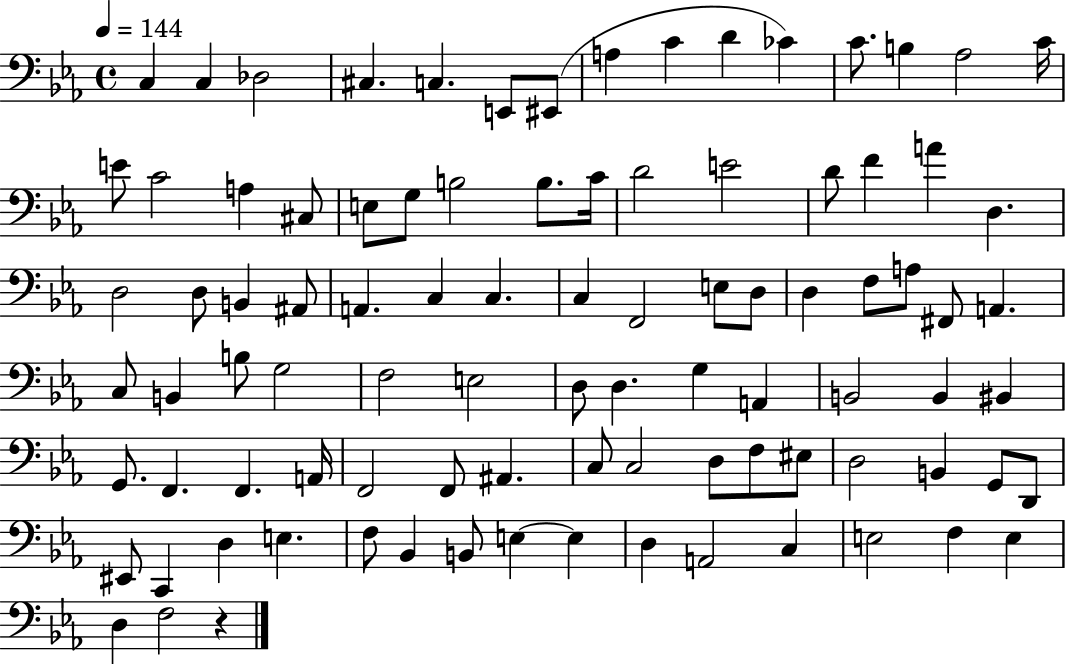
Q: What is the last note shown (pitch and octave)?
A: F3